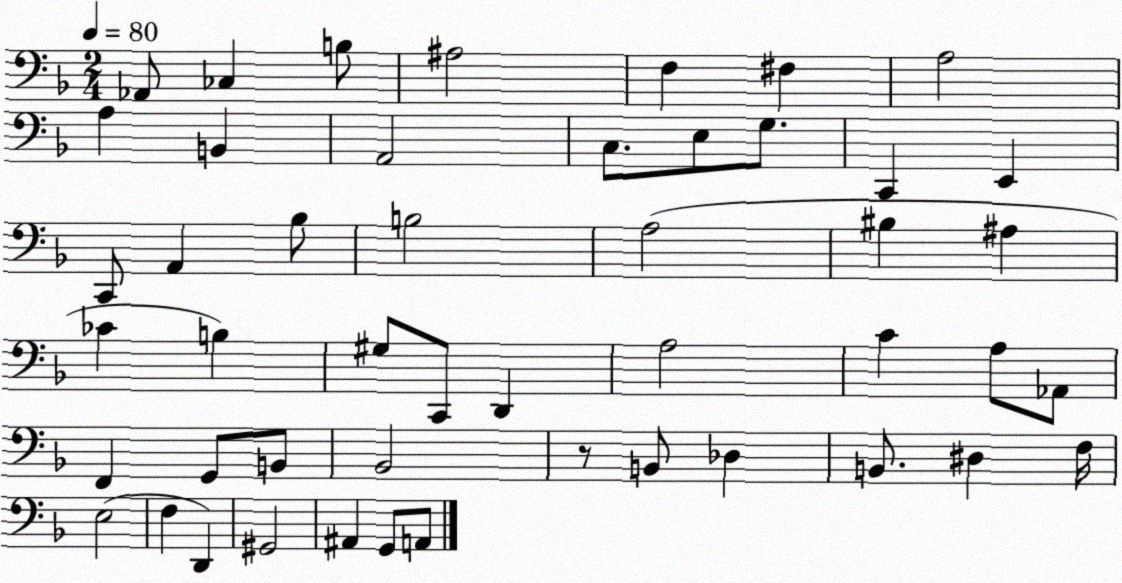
X:1
T:
M:2/4
L:1/8
Q:1/4=80
K:F clef=bass
_A,, _C,2 =B, | ^A,4 | F,2 ^F,2 | A,4 |
A,2 =B,,2 | A,,4 | C,3/2 E, G,3/2 | C,,2 E,,2 |
C,, A,,2 B, | =B,4 | (A,4 | ^B,2 ^A,2 |
_C2 =B,2) | ^G, C,, D,,2 | A,4 | C2 A, _A,, |
F,,2 G,, =B,, | B,,4 | z =B,, _D,2 | =B,,3/2 ^D,2 F,/2 |
(E,4 | F,2 D,,2) | ^G,,4 | ^A,,2 G,, =A,, |]